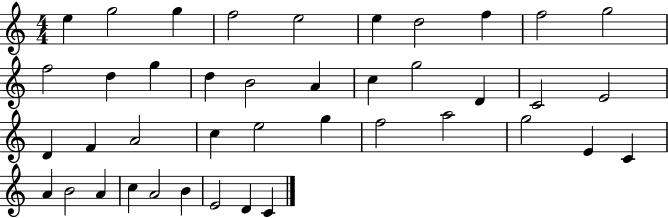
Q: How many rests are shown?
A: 0